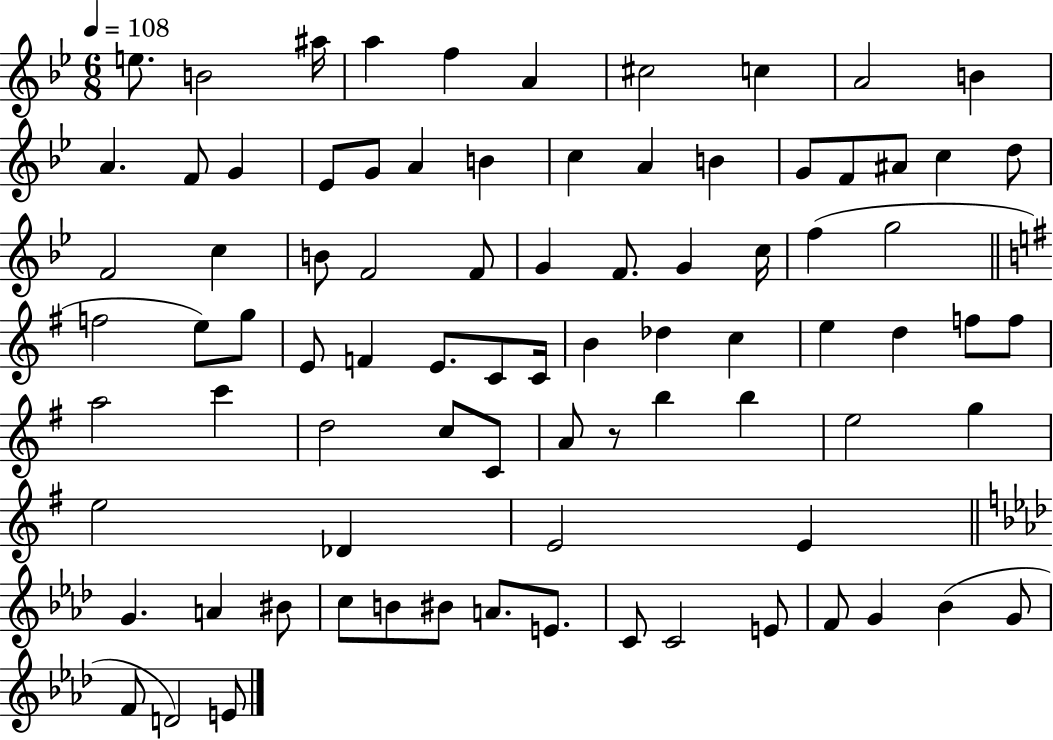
{
  \clef treble
  \numericTimeSignature
  \time 6/8
  \key bes \major
  \tempo 4 = 108
  e''8. b'2 ais''16 | a''4 f''4 a'4 | cis''2 c''4 | a'2 b'4 | \break a'4. f'8 g'4 | ees'8 g'8 a'4 b'4 | c''4 a'4 b'4 | g'8 f'8 ais'8 c''4 d''8 | \break f'2 c''4 | b'8 f'2 f'8 | g'4 f'8. g'4 c''16 | f''4( g''2 | \break \bar "||" \break \key e \minor f''2 e''8) g''8 | e'8 f'4 e'8. c'8 c'16 | b'4 des''4 c''4 | e''4 d''4 f''8 f''8 | \break a''2 c'''4 | d''2 c''8 c'8 | a'8 r8 b''4 b''4 | e''2 g''4 | \break e''2 des'4 | e'2 e'4 | \bar "||" \break \key f \minor g'4. a'4 bis'8 | c''8 b'8 bis'8 a'8. e'8. | c'8 c'2 e'8 | f'8 g'4 bes'4( g'8 | \break f'8 d'2) e'8 | \bar "|."
}